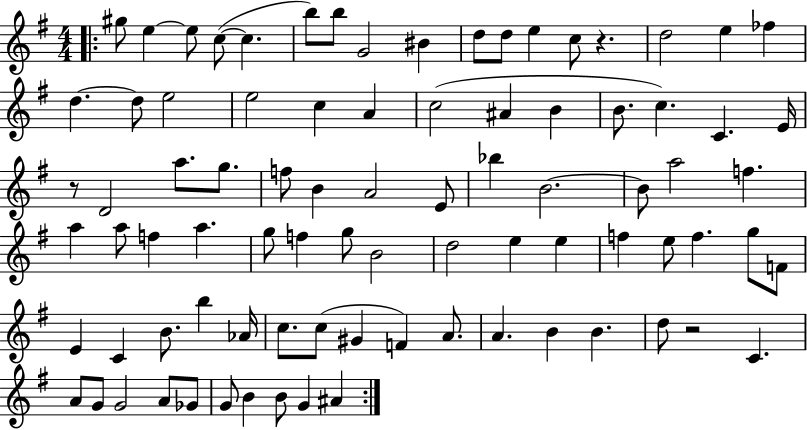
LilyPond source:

{
  \clef treble
  \numericTimeSignature
  \time 4/4
  \key g \major
  \repeat volta 2 { \bar ".|:" gis''8 e''4~ e''8 c''8~( c''4. | b''8) b''8 g'2 bis'4 | d''8 d''8 e''4 c''8 r4. | d''2 e''4 fes''4 | \break d''4.~ d''8 e''2 | e''2 c''4 a'4 | c''2( ais'4 b'4 | b'8. c''4.) c'4. e'16 | \break r8 d'2 a''8. g''8. | f''8 b'4 a'2 e'8 | bes''4 b'2.~ | b'8 a''2 f''4. | \break a''4 a''8 f''4 a''4. | g''8 f''4 g''8 b'2 | d''2 e''4 e''4 | f''4 e''8 f''4. g''8 f'8 | \break e'4 c'4 b'8. b''4 aes'16 | c''8. c''8( gis'4 f'4) a'8. | a'4. b'4 b'4. | d''8 r2 c'4. | \break a'8 g'8 g'2 a'8 ges'8 | g'8 b'4 b'8 g'4 ais'4 | }
}